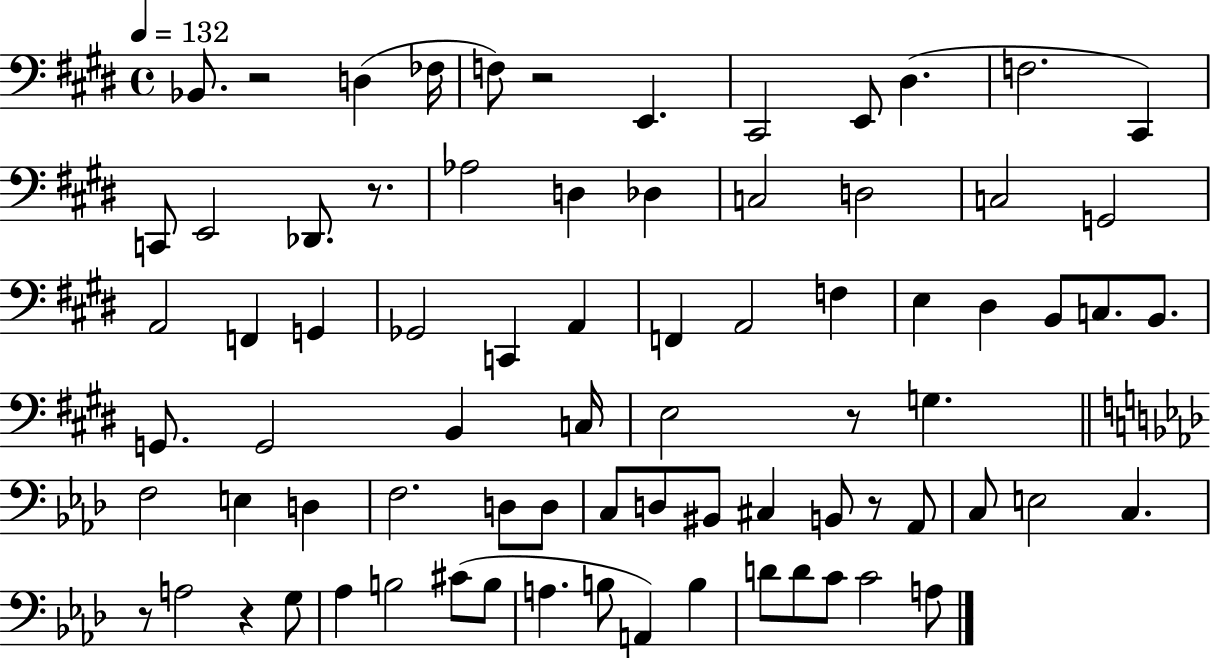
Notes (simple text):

Bb2/e. R/h D3/q Fb3/s F3/e R/h E2/q. C#2/h E2/e D#3/q. F3/h. C#2/q C2/e E2/h Db2/e. R/e. Ab3/h D3/q Db3/q C3/h D3/h C3/h G2/h A2/h F2/q G2/q Gb2/h C2/q A2/q F2/q A2/h F3/q E3/q D#3/q B2/e C3/e. B2/e. G2/e. G2/h B2/q C3/s E3/h R/e G3/q. F3/h E3/q D3/q F3/h. D3/e D3/e C3/e D3/e B#2/e C#3/q B2/e R/e Ab2/e C3/e E3/h C3/q. R/e A3/h R/q G3/e Ab3/q B3/h C#4/e B3/e A3/q. B3/e A2/q B3/q D4/e D4/e C4/e C4/h A3/e